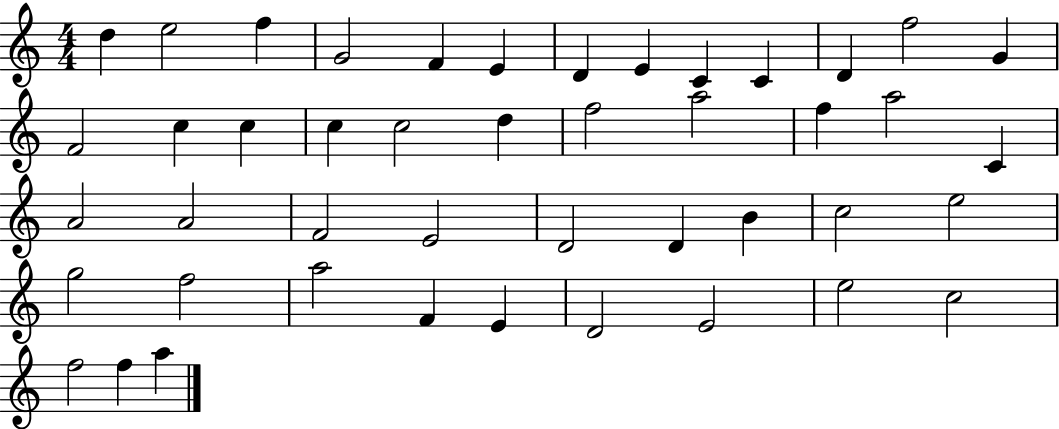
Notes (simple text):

D5/q E5/h F5/q G4/h F4/q E4/q D4/q E4/q C4/q C4/q D4/q F5/h G4/q F4/h C5/q C5/q C5/q C5/h D5/q F5/h A5/h F5/q A5/h C4/q A4/h A4/h F4/h E4/h D4/h D4/q B4/q C5/h E5/h G5/h F5/h A5/h F4/q E4/q D4/h E4/h E5/h C5/h F5/h F5/q A5/q